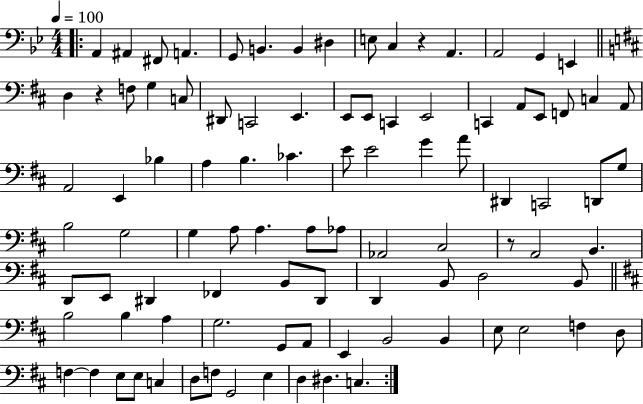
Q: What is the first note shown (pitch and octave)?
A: A2